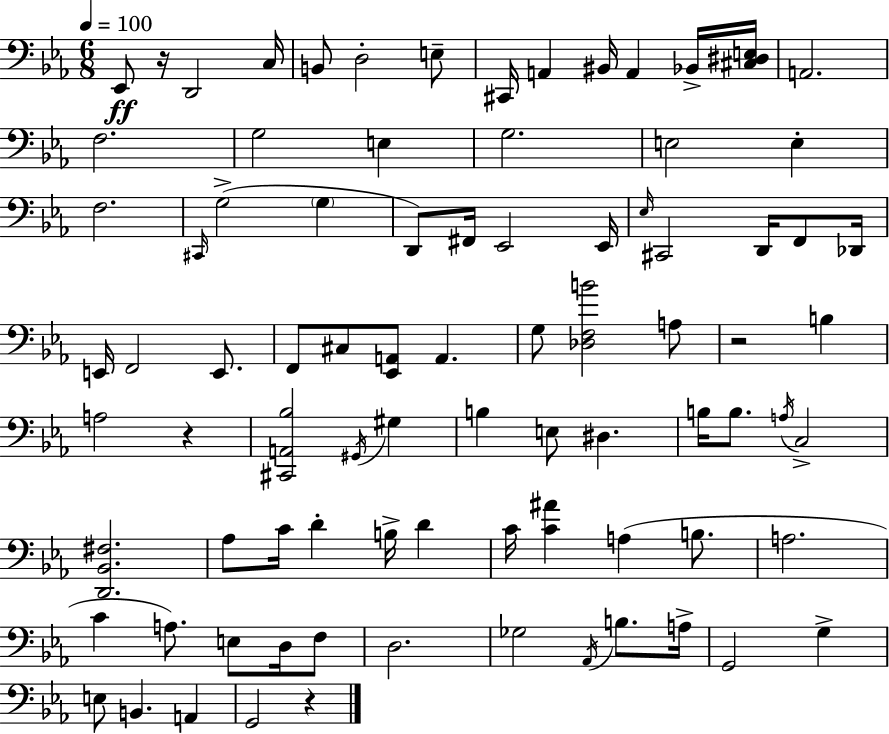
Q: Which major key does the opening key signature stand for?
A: Eb major